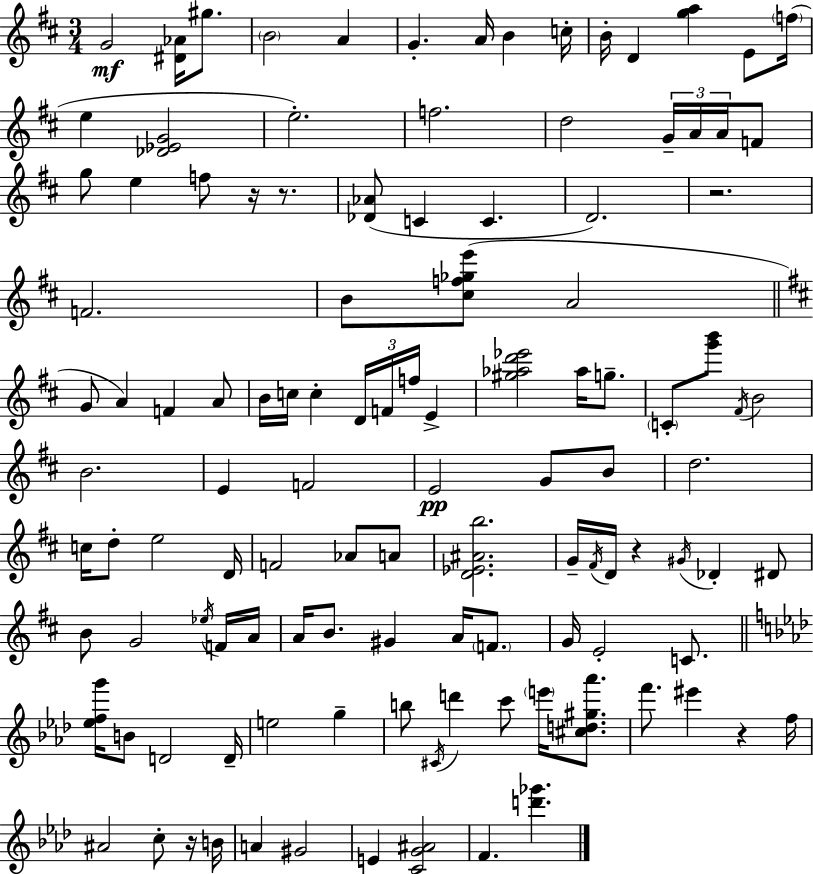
G4/h [D#4,Ab4]/s G#5/e. B4/h A4/q G4/q. A4/s B4/q C5/s B4/s D4/q [G5,A5]/q E4/e F5/s E5/q [Db4,Eb4,G4]/h E5/h. F5/h. D5/h 3(G4/s A4/s A4/s) F4/e G5/e E5/q F5/e R/s R/e. [Db4,Ab4]/e C4/q C4/q. D4/h. R/h. F4/h. B4/e [C#5,F5,Gb5,E6]/e A4/h G4/e A4/q F4/q A4/e B4/s C5/s C5/q 3(D4/s F4/s F5/s) E4/q [G#5,Ab5,D6,Eb6]/h Ab5/s G5/e. C4/e [G6,B6]/e {F#4/s} B4/h B4/h. E4/q F4/h E4/h G4/e B4/e D5/h. C5/s D5/e E5/h D4/s F4/h Ab4/e A4/e [D4,Eb4,A#4,B5]/h. G4/s {F#4/s} D4/s R/q {G#4/s} Db4/q D#4/e B4/e G4/h {Eb5/s} F4/s A4/s A4/s B4/e. G#4/q A4/s F4/e. G4/s E4/h C4/e. [Eb5,F5,G6]/s B4/e D4/h D4/s E5/h G5/q B5/e {C#4/s} D6/q C6/e E6/s [C#5,D5,G#5,Ab6]/e. F6/e. E#6/q R/q F5/s A#4/h C5/e R/s B4/s A4/q G#4/h E4/q [C4,G4,A#4]/h F4/q. [D6,Gb6]/q.